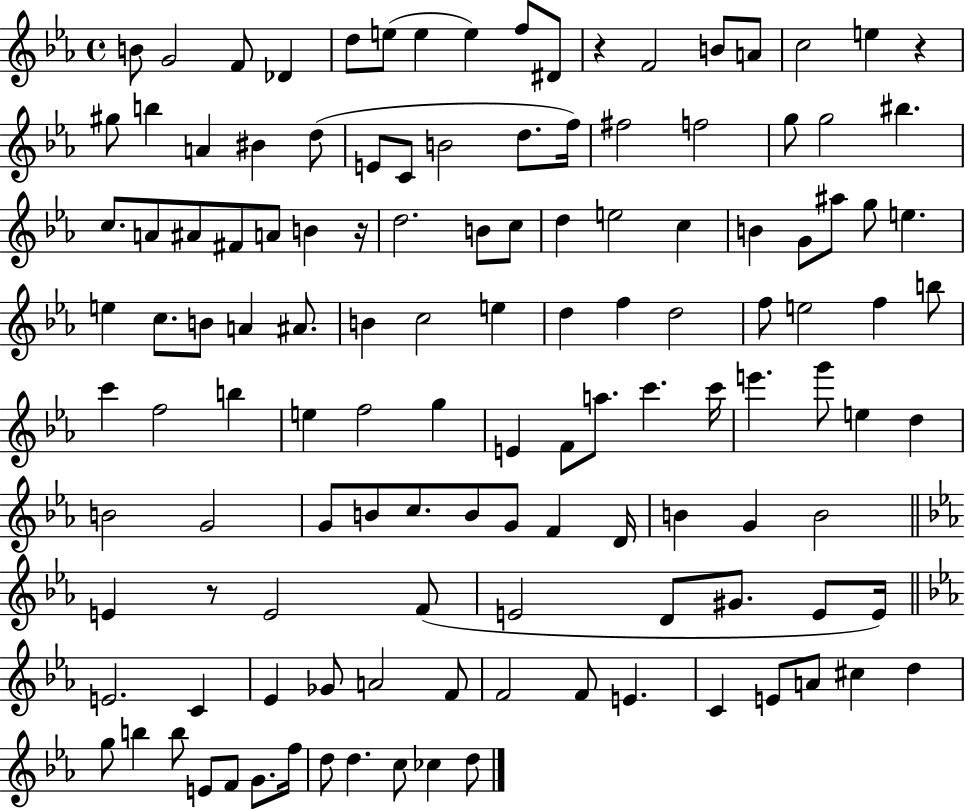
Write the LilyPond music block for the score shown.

{
  \clef treble
  \time 4/4
  \defaultTimeSignature
  \key ees \major
  b'8 g'2 f'8 des'4 | d''8 e''8( e''4 e''4) f''8 dis'8 | r4 f'2 b'8 a'8 | c''2 e''4 r4 | \break gis''8 b''4 a'4 bis'4 d''8( | e'8 c'8 b'2 d''8. f''16) | fis''2 f''2 | g''8 g''2 bis''4. | \break c''8. a'8 ais'8 fis'8 a'8 b'4 r16 | d''2. b'8 c''8 | d''4 e''2 c''4 | b'4 g'8 ais''8 g''8 e''4. | \break e''4 c''8. b'8 a'4 ais'8. | b'4 c''2 e''4 | d''4 f''4 d''2 | f''8 e''2 f''4 b''8 | \break c'''4 f''2 b''4 | e''4 f''2 g''4 | e'4 f'8 a''8. c'''4. c'''16 | e'''4. g'''8 e''4 d''4 | \break b'2 g'2 | g'8 b'8 c''8. b'8 g'8 f'4 d'16 | b'4 g'4 b'2 | \bar "||" \break \key ees \major e'4 r8 e'2 f'8( | e'2 d'8 gis'8. e'8 e'16) | \bar "||" \break \key ees \major e'2. c'4 | ees'4 ges'8 a'2 f'8 | f'2 f'8 e'4. | c'4 e'8 a'8 cis''4 d''4 | \break g''8 b''4 b''8 e'8 f'8 g'8. f''16 | d''8 d''4. c''8 ces''4 d''8 | \bar "|."
}